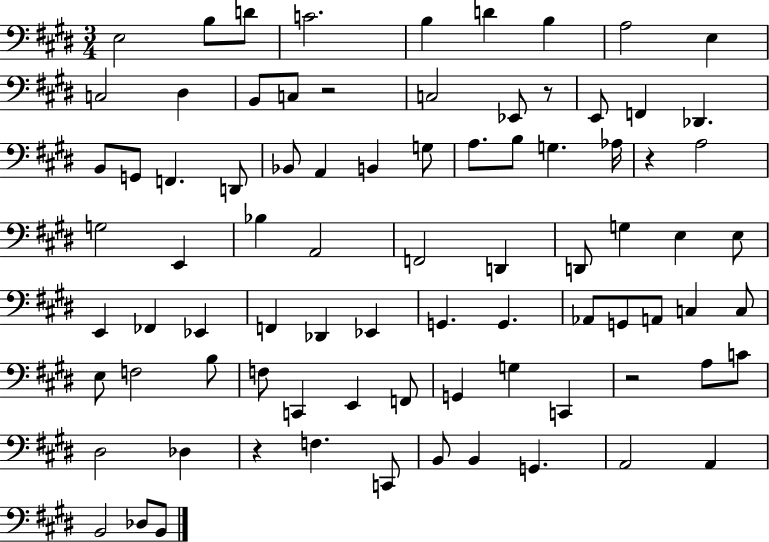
E3/h B3/e D4/e C4/h. B3/q D4/q B3/q A3/h E3/q C3/h D#3/q B2/e C3/e R/h C3/h Eb2/e R/e E2/e F2/q Db2/q. B2/e G2/e F2/q. D2/e Bb2/e A2/q B2/q G3/e A3/e. B3/e G3/q. Ab3/s R/q A3/h G3/h E2/q Bb3/q A2/h F2/h D2/q D2/e G3/q E3/q E3/e E2/q Fb2/q Eb2/q F2/q Db2/q Eb2/q G2/q. G2/q. Ab2/e G2/e A2/e C3/q C3/e E3/e F3/h B3/e F3/e C2/q E2/q F2/e G2/q G3/q C2/q R/h A3/e C4/e D#3/h Db3/q R/q F3/q. C2/e B2/e B2/q G2/q. A2/h A2/q B2/h Db3/e B2/e